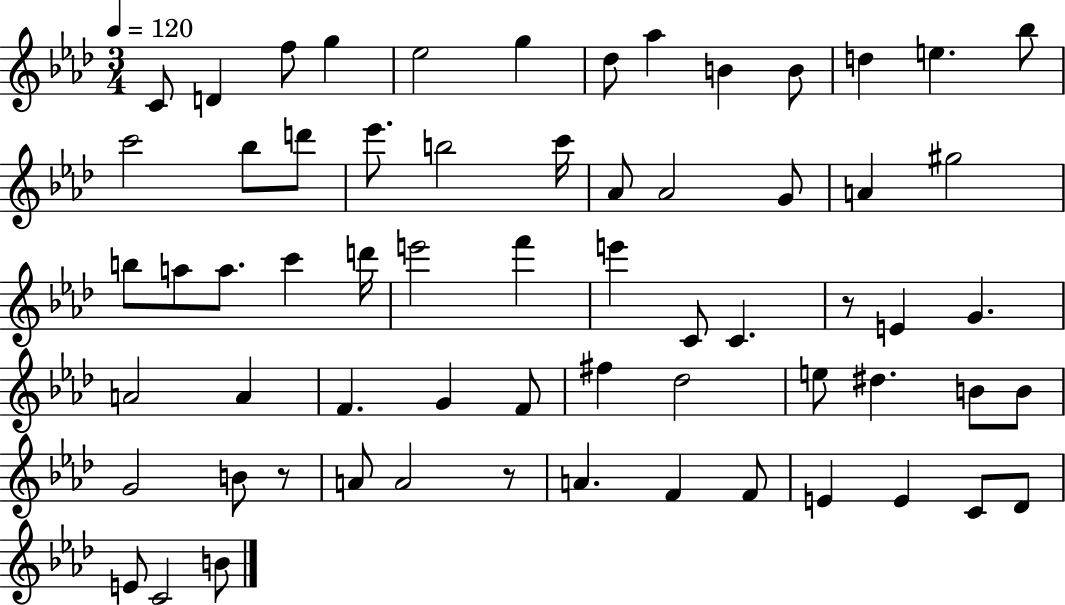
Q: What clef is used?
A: treble